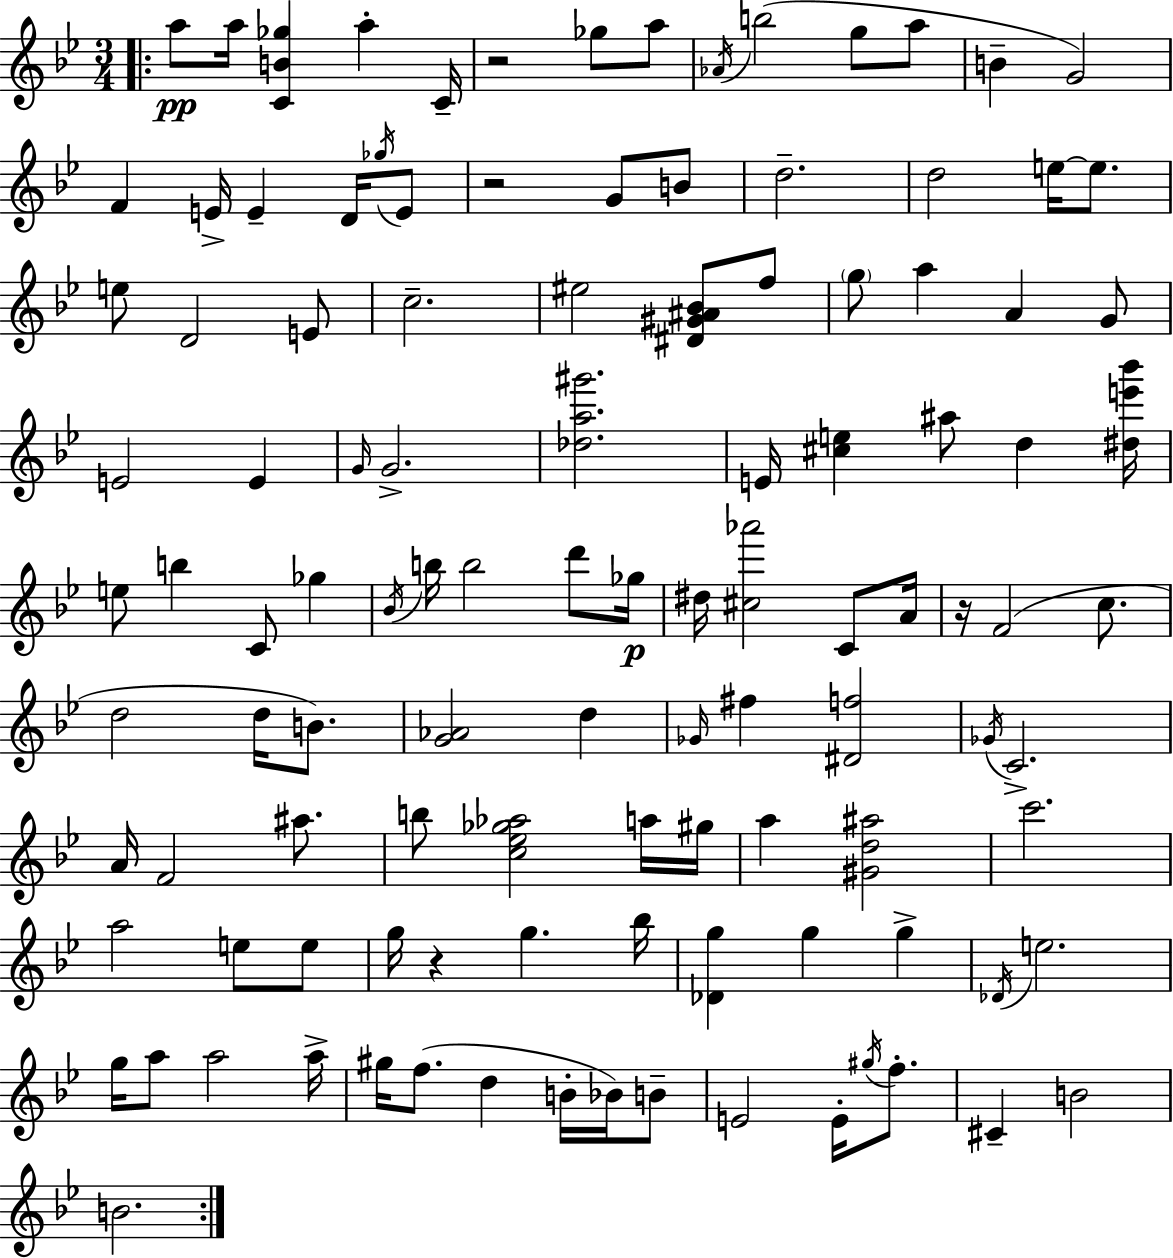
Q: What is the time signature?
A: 3/4